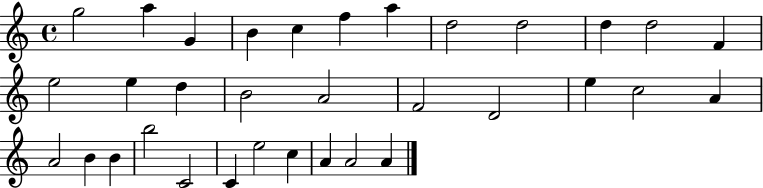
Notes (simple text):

G5/h A5/q G4/q B4/q C5/q F5/q A5/q D5/h D5/h D5/q D5/h F4/q E5/h E5/q D5/q B4/h A4/h F4/h D4/h E5/q C5/h A4/q A4/h B4/q B4/q B5/h C4/h C4/q E5/h C5/q A4/q A4/h A4/q